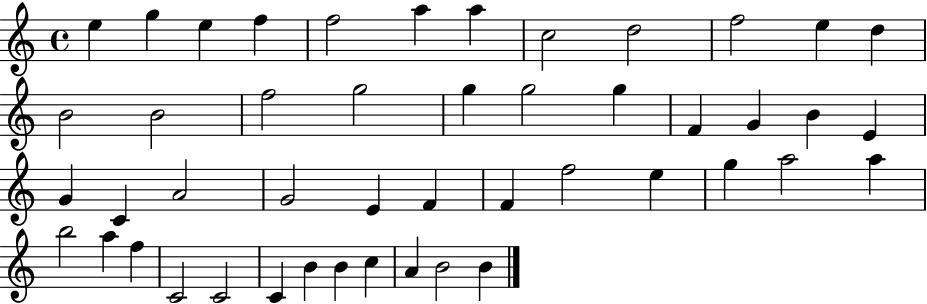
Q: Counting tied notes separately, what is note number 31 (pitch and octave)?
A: F5